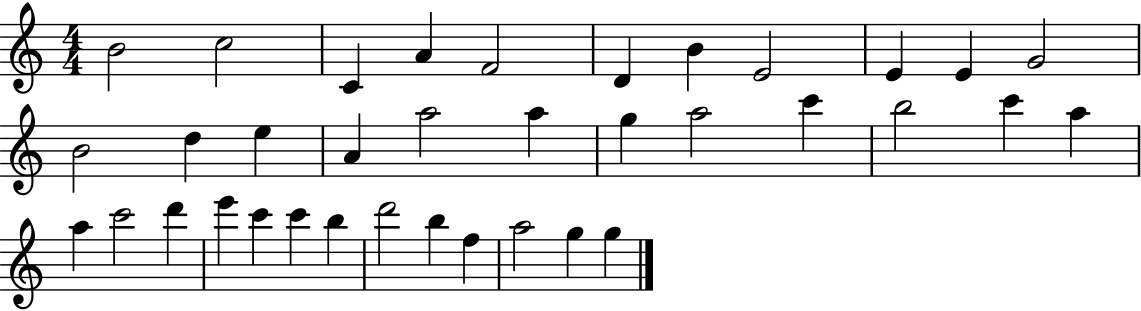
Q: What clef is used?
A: treble